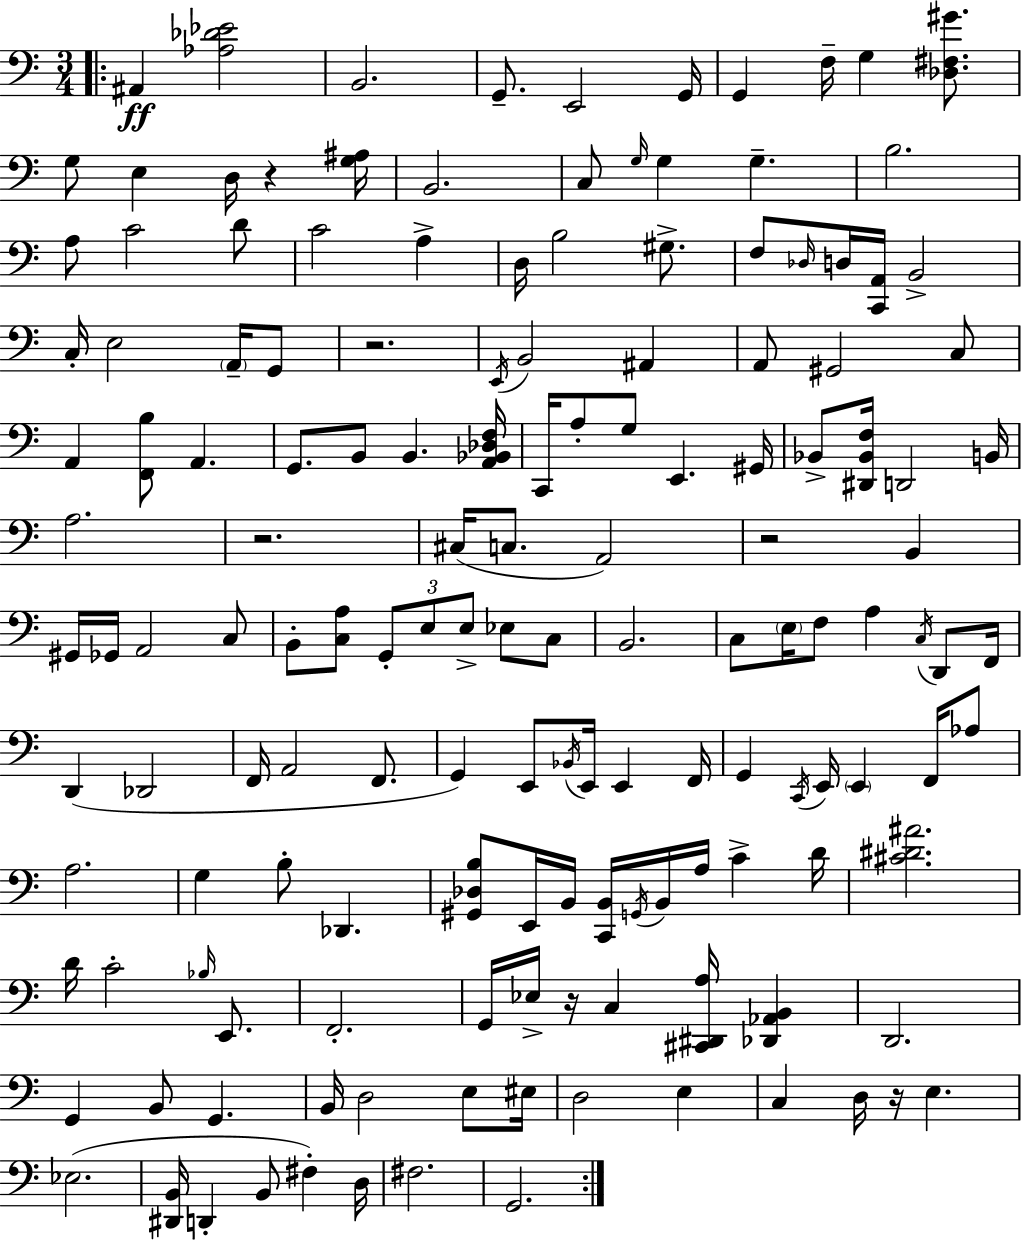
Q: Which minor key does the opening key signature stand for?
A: A minor